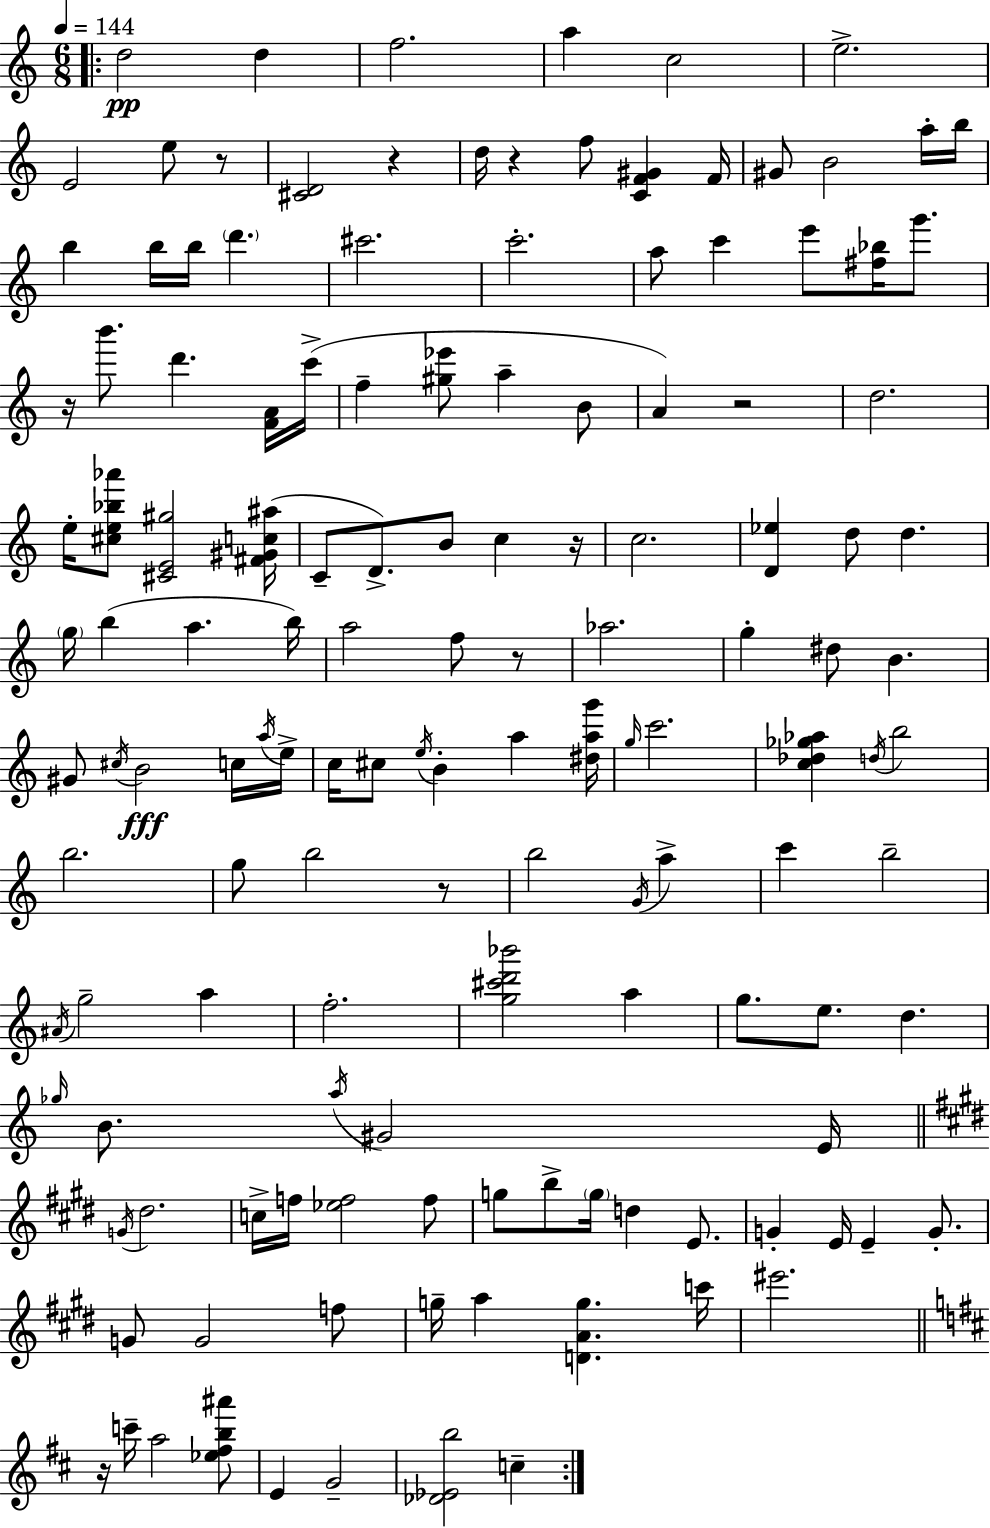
D5/h D5/q F5/h. A5/q C5/h E5/h. E4/h E5/e R/e [C#4,D4]/h R/q D5/s R/q F5/e [C4,F4,G#4]/q F4/s G#4/e B4/h A5/s B5/s B5/q B5/s B5/s D6/q. C#6/h. C6/h. A5/e C6/q E6/e [F#5,Bb5]/s G6/e. R/s B6/e. D6/q. [F4,A4]/s C6/s F5/q [G#5,Eb6]/e A5/q B4/e A4/q R/h D5/h. E5/s [C#5,E5,Bb5,Ab6]/e [C#4,E4,G#5]/h [F#4,G#4,C5,A#5]/s C4/e D4/e. B4/e C5/q R/s C5/h. [D4,Eb5]/q D5/e D5/q. G5/s B5/q A5/q. B5/s A5/h F5/e R/e Ab5/h. G5/q D#5/e B4/q. G#4/e {C#5/s} B4/h C5/s {A5/s} E5/s C5/s C#5/e {E5/s} B4/q A5/q [D#5,A5,G6]/s {G5/s} C6/h. [C5,Db5,Gb5,Ab5]/q {D5/s} B5/h B5/h. G5/e B5/h R/e B5/h {G4/s} A5/q C6/q B5/h {A#4/s} G5/h A5/q F5/h. [G5,C#6,D6,Bb6]/h A5/q G5/e. E5/e. D5/q. {Gb5/s} B4/e. {A5/s} G#4/h E4/s {G4/s} D#5/h. C5/s F5/s [Eb5,F5]/h F5/e G5/e B5/e G5/s D5/q E4/e. G4/q E4/s E4/q G4/e. G4/e G4/h F5/e G5/s A5/q [D4,A4,G5]/q. C6/s E#6/h. R/s C6/s A5/h [Eb5,F#5,B5,A#6]/e E4/q G4/h [Db4,Eb4,B5]/h C5/q